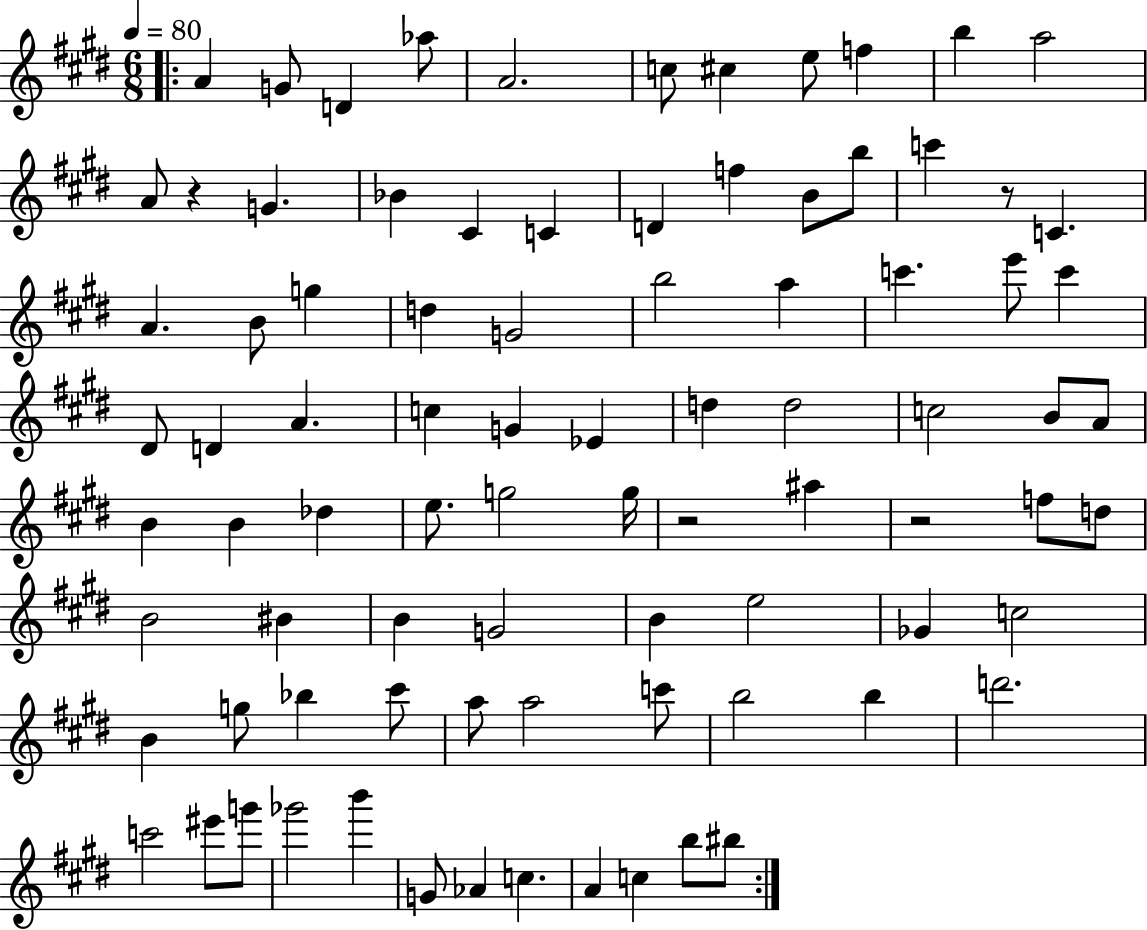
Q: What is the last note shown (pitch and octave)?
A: B#5